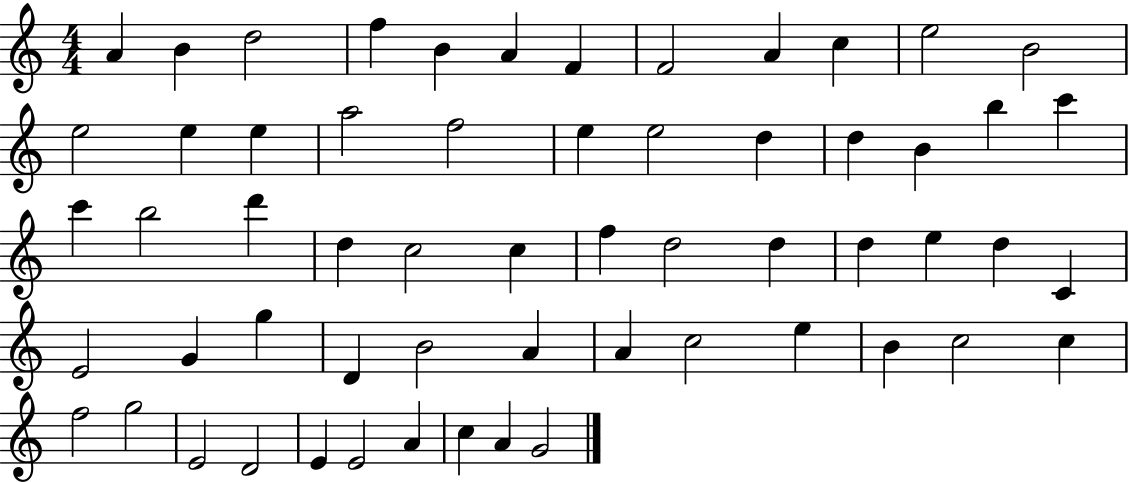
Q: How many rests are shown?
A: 0